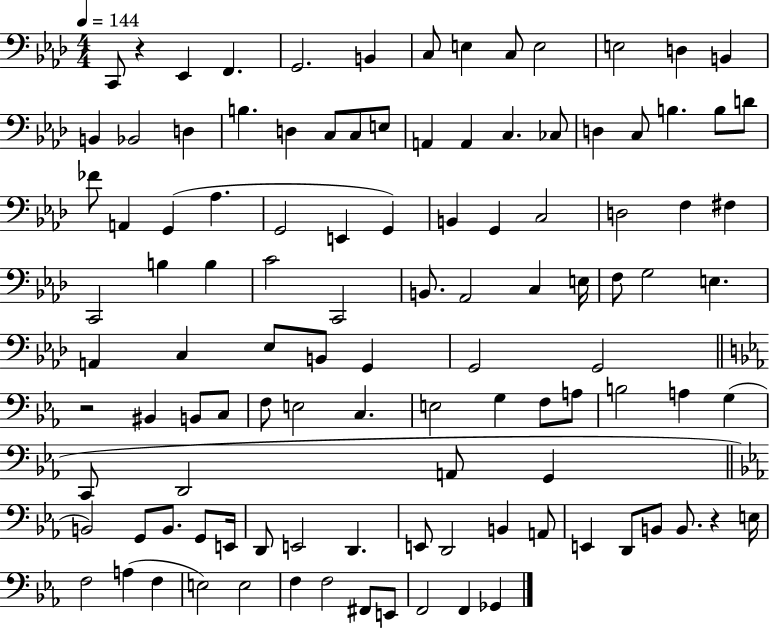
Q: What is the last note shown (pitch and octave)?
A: Gb2